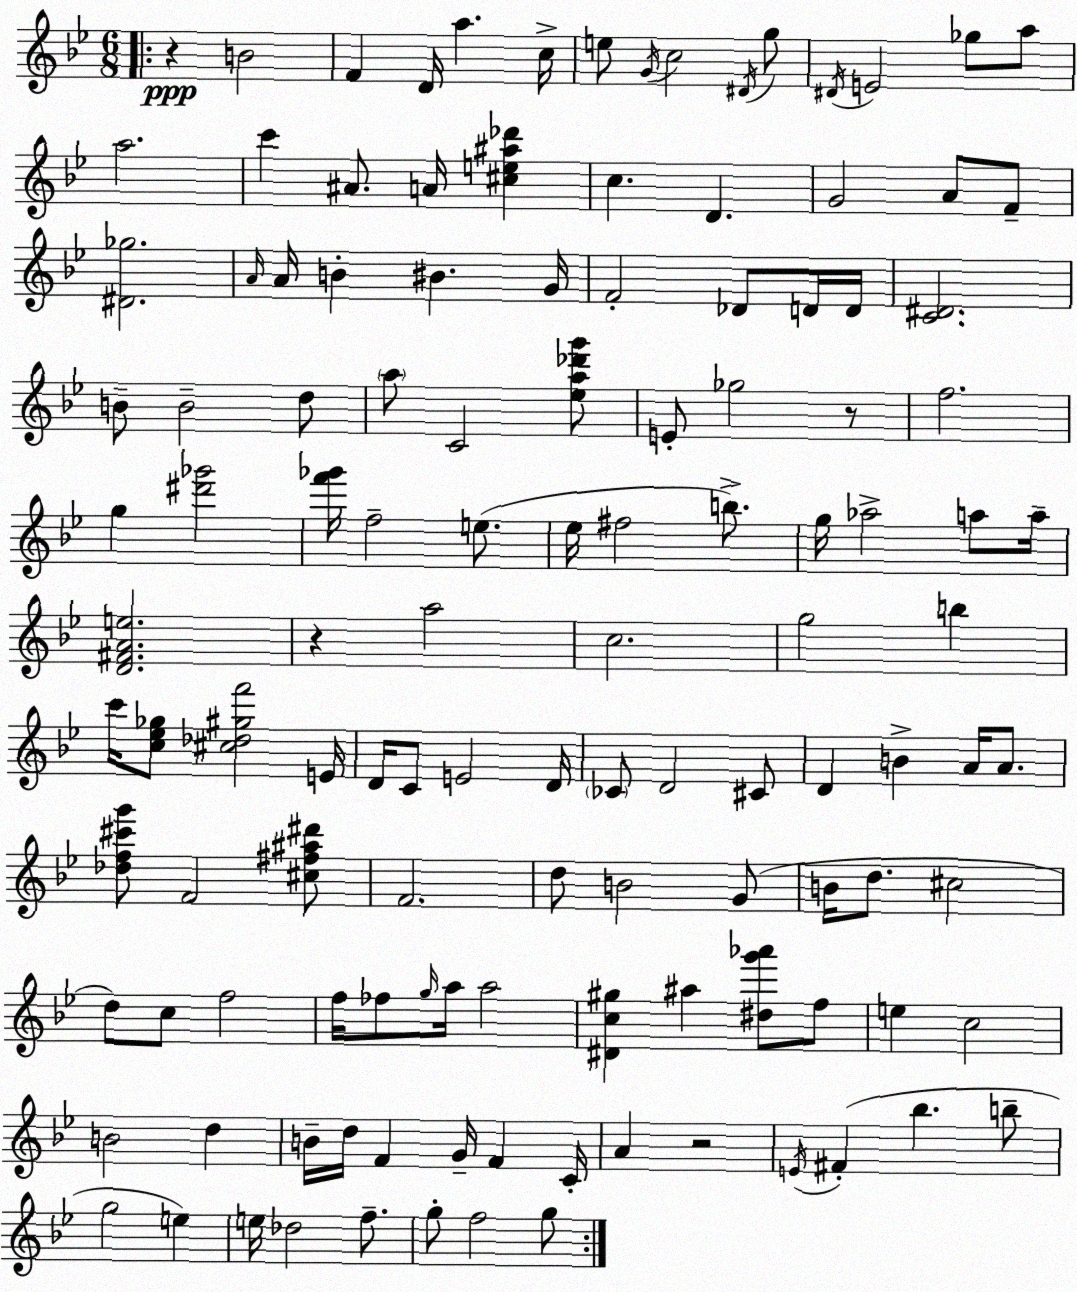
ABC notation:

X:1
T:
M:6/8
L:1/8
K:Gm
|: !ppp!z2 =B4 | F2 D/2 a3 !accent!c/2 | =e {/G/2} c4 {/^D/2} g | {/^D/2} =E4 _g a |
a6 | c'2 ^A3/2 =A/2 [^c=e^a_d']2 | c3 D3 | G4 A !tenuto!F |
[^D_g]6 | {A/2} A/2 .=B2 ^B3 G/2 | .F4 _D =D/2 =D/2 | [C^D]6 |
!tenuto!=B !tenuto!=B4 d | a C4 [ea_d'g'] | .=E _g4 z | f6 |
g2 [^d'_g']4 | [f'_g']/2 !tenuto!f4 (=e3/2 | e/2 ^f4 !accent!=b3/2) | g/2 !accent!_a4 =a !tenuto!=a/2 |
[D^FA=e]6 | z2 a4 | c6 | g4 =b2 |
c'/2 [ce_g] [^c_d^gf']4 =E/2 | D/2 C =E4 D/2 | _C D4 ^C | D2 !accent!=B2 A/2 A3/2 |
[_df^c'g'] F4 [^c^f^a^d'] | F6 | d =B4 (G | =B/2 d3/2 ^c4 |
d) c f4 | f/2 _f {g/2} a/2 a4 | [^Dc^g]2 ^a2 [^d=g'_a'] f | =e2 c4 |
=B4 d2 | !tenuto!=B/2 d/2 F2 !tenuto!G/2 F2 .C/2 | A2 z4 | {/=E/2} (.^F2 b3 !tenuto!=b |
g4 =e2) | =e/2 _d4 !tenuto!f3/2 | .g f4 g :|